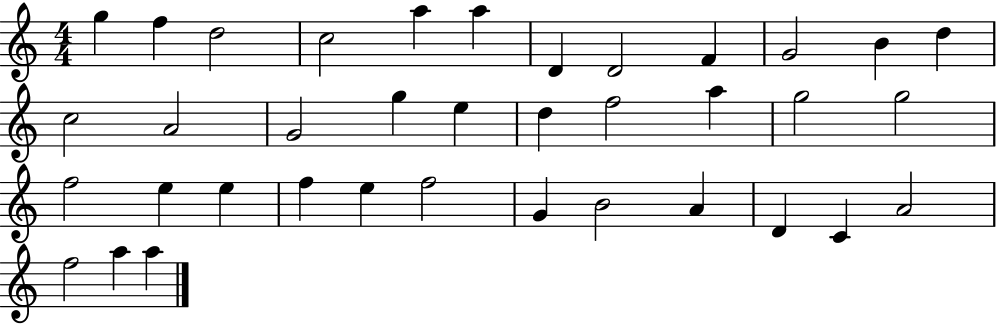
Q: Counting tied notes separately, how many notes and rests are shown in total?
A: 37